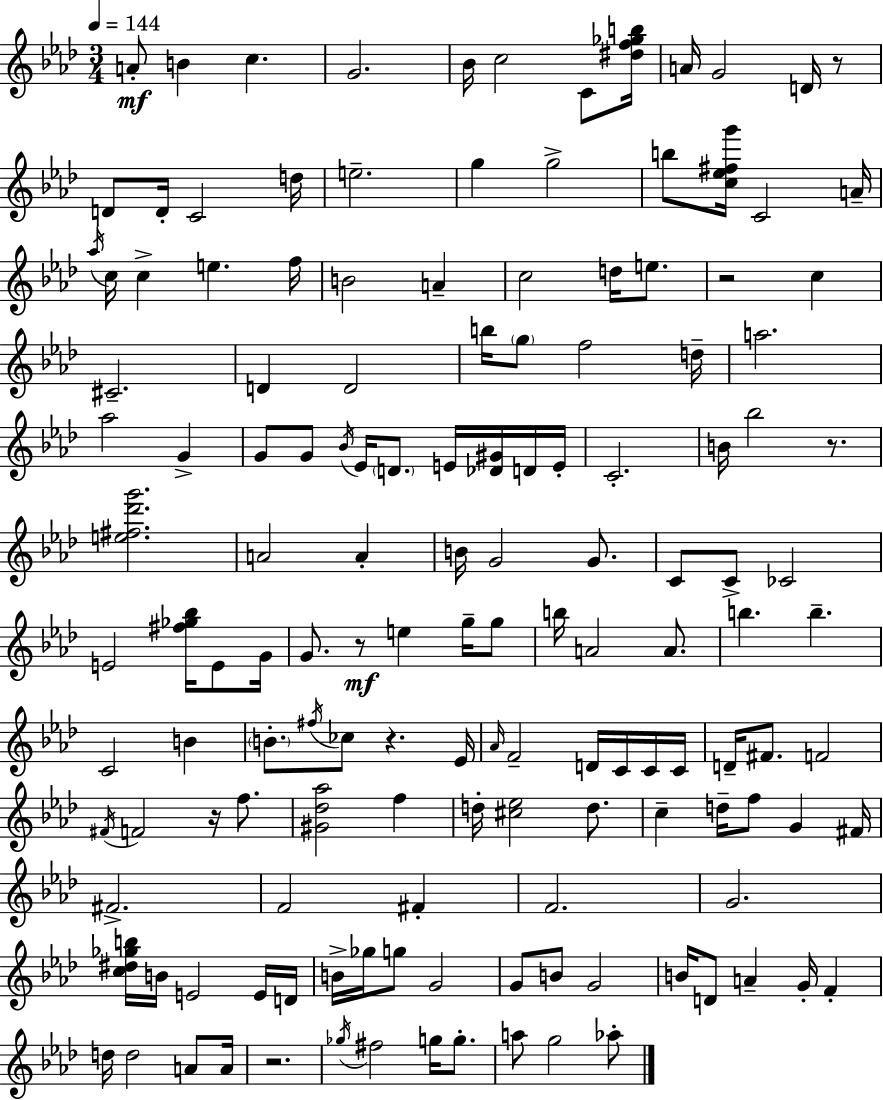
A4/e B4/q C5/q. G4/h. Bb4/s C5/h C4/e [D#5,F5,Gb5,B5]/s A4/s G4/h D4/s R/e D4/e D4/s C4/h D5/s E5/h. G5/q G5/h B5/e [C5,Eb5,F#5,G6]/s C4/h A4/s {Ab5/s} C5/s C5/q E5/q. F5/s B4/h A4/q C5/h D5/s E5/e. R/h C5/q C#4/h. D4/q D4/h B5/s G5/e F5/h D5/s A5/h. Ab5/h G4/q G4/e G4/e {Bb4/s} Eb4/s D4/e. E4/s [Db4,G#4]/s D4/s E4/s C4/h. B4/s Bb5/h R/e. [E5,F#5,Db6,G6]/h. A4/h A4/q B4/s G4/h G4/e. C4/e C4/e Cb4/h E4/h [F#5,Gb5,Bb5]/s E4/e G4/s G4/e. R/e E5/q G5/s G5/e B5/s A4/h A4/e. B5/q. B5/q. C4/h B4/q B4/e. {F#5/s} Cb5/e R/q. Eb4/s {Ab4/s} F4/h D4/s C4/s C4/s C4/s D4/s F#4/e. F4/h {F#4/s} F4/h R/s F5/e. [G#4,Db5,Ab5]/h F5/q D5/s [C#5,Eb5]/h D5/e. C5/q D5/s F5/e G4/q F#4/s F#4/h. F4/h F#4/q F4/h. G4/h. [C5,D#5,Gb5,B5]/s B4/s E4/h E4/s D4/s B4/s Gb5/s G5/e G4/h G4/e B4/e G4/h B4/s D4/e A4/q G4/s F4/q D5/s D5/h A4/e A4/s R/h. {Gb5/s} F#5/h G5/s G5/e. A5/e G5/h Ab5/e